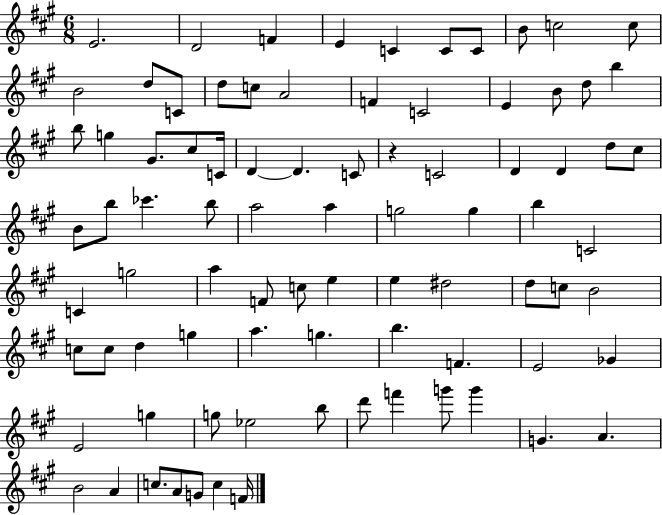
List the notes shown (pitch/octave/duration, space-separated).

E4/h. D4/h F4/q E4/q C4/q C4/e C4/e B4/e C5/h C5/e B4/h D5/e C4/e D5/e C5/e A4/h F4/q C4/h E4/q B4/e D5/e B5/q B5/e G5/q G#4/e. C#5/e C4/s D4/q D4/q. C4/e R/q C4/h D4/q D4/q D5/e C#5/e B4/e B5/e Cb6/q. B5/e A5/h A5/q G5/h G5/q B5/q C4/h C4/q G5/h A5/q F4/e C5/e E5/q E5/q D#5/h D5/e C5/e B4/h C5/e C5/e D5/q G5/q A5/q. G5/q. B5/q. F4/q. E4/h Gb4/q E4/h G5/q G5/e Eb5/h B5/e D6/e F6/q G6/e G6/q G4/q. A4/q. B4/h A4/q C5/e. A4/e G4/e C5/q F4/s